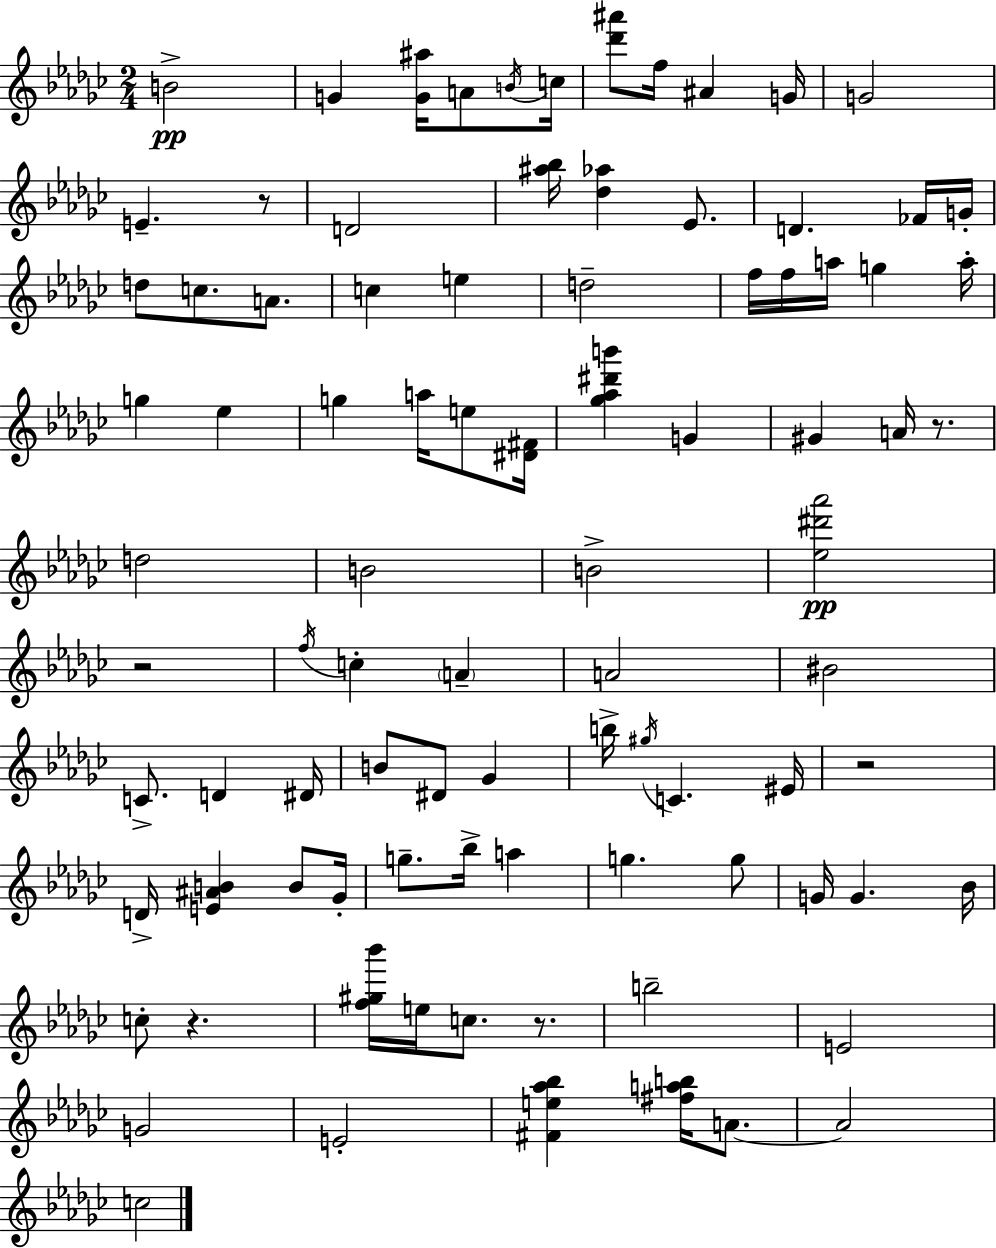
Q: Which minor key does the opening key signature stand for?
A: Eb minor